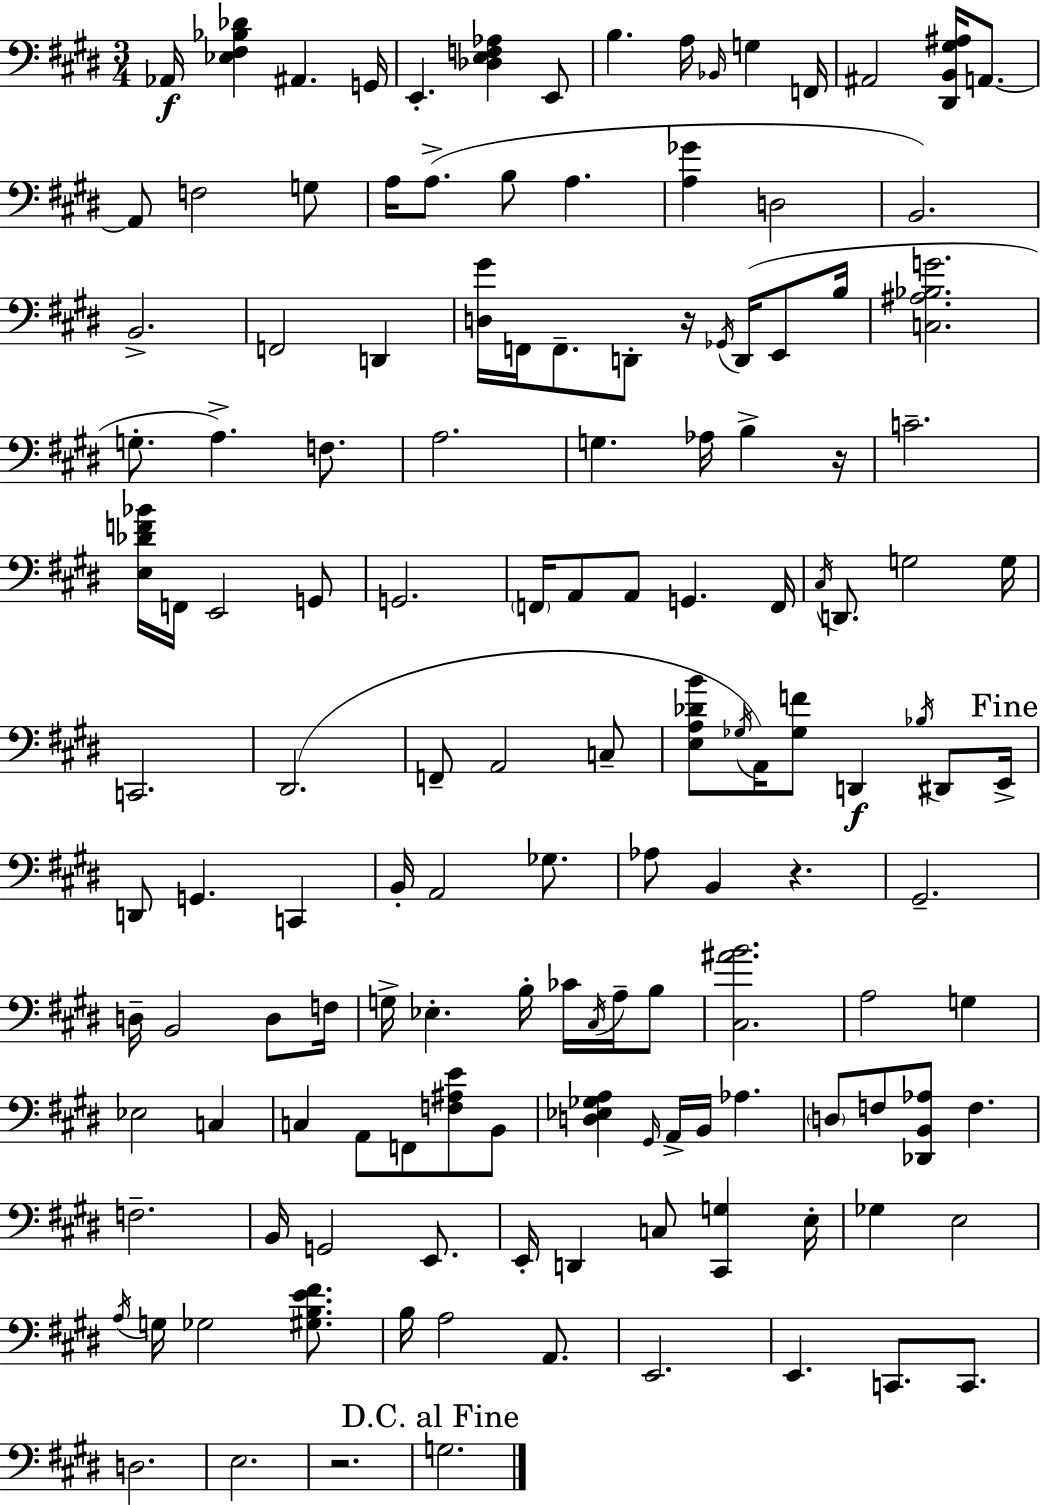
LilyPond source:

{
  \clef bass
  \numericTimeSignature
  \time 3/4
  \key e \major
  aes,16\f <ees fis bes des'>4 ais,4. g,16 | e,4.-. <des e f aes>4 e,8 | b4. a16 \grace { bes,16 } g4 f,16 | ais,2 <dis, b, gis ais>16 a,8.~ | \break a,8 f2 g8 | a16 a8.->( b8 a4. | <a ges'>4 d2 | b,2.) | \break b,2.-> | f,2 d,4 | <d gis'>16 f,16 f,8.-- d,8-. r16 \acciaccatura { ges,16 } d,16( e,8 b16 | <c ais bes g'>2. | \break g8.-. a4.->) f8. | a2. | g4. aes16 b4-> r16 | c'2.-- | \break <e des' f' bes'>16 f,16 e,2 g,8 | g,2. | \parenthesize f,16 a,8 a,8 g,4. f,16 | \acciaccatura { cis16 } d,8. g2 g16 | \break c,2. | dis,2.( | f,8-- a,2 c8-- | <e a des' b'>8 \acciaccatura { ges16 }) a,16 <ges f'>8 d,4\f \acciaccatura { bes16 } dis,8 e,16-> | \break \once \override Score.RehearsalMark.break-visibility = #begin-of-line-invisible \once \override Score.RehearsalMark.self-alignment-X = #RIGHT \mark "Fine" d,8 g,4. c,4 | b,16-. a,2 ges8. | aes8 b,4 r4. | gis,2.-- | \break d16-- b,2 d8 f16 | g16-> ees4.-. b16-. ces'16 \acciaccatura { cis16 } a16-- b8 | <cis ais' b'>2. | a2 g4 | \break ees2 c4 | c4 a,8 f,8 <f ais e'>8 b,8 | <d ees ges a>4 \grace { gis,16 } a,16-> b,16 aes4. | \parenthesize d8 f8 <des, b, aes>8 f4. | \break f2.-- | b,16 g,2 e,8. | e,16-. d,4 c8 <cis, g>4 e16-. | ges4 e2 | \break \acciaccatura { a16 } g16 ges2 <gis b e' fis'>8. | b16 a2 a,8. | e,2. | e,4. c,8. c,8. | \break d2. | e2. | r2. | g2. | \break \once \override Score.RehearsalMark.break-visibility = #begin-of-line-invisible \once \override Score.RehearsalMark.self-alignment-X = #RIGHT \mark "D.C. al Fine" \bar "|."
}